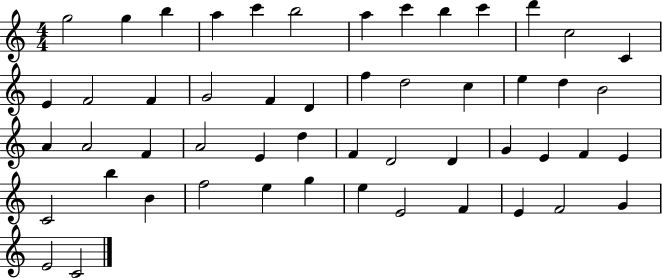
G5/h G5/q B5/q A5/q C6/q B5/h A5/q C6/q B5/q C6/q D6/q C5/h C4/q E4/q F4/h F4/q G4/h F4/q D4/q F5/q D5/h C5/q E5/q D5/q B4/h A4/q A4/h F4/q A4/h E4/q D5/q F4/q D4/h D4/q G4/q E4/q F4/q E4/q C4/h B5/q B4/q F5/h E5/q G5/q E5/q E4/h F4/q E4/q F4/h G4/q E4/h C4/h